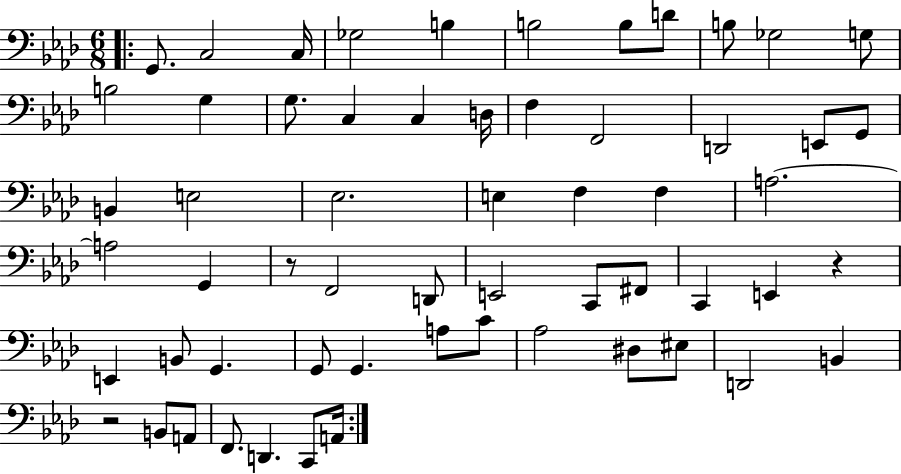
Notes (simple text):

G2/e. C3/h C3/s Gb3/h B3/q B3/h B3/e D4/e B3/e Gb3/h G3/e B3/h G3/q G3/e. C3/q C3/q D3/s F3/q F2/h D2/h E2/e G2/e B2/q E3/h Eb3/h. E3/q F3/q F3/q A3/h. A3/h G2/q R/e F2/h D2/e E2/h C2/e F#2/e C2/q E2/q R/q E2/q B2/e G2/q. G2/e G2/q. A3/e C4/e Ab3/h D#3/e E#3/e D2/h B2/q R/h B2/e A2/e F2/e. D2/q. C2/e A2/s